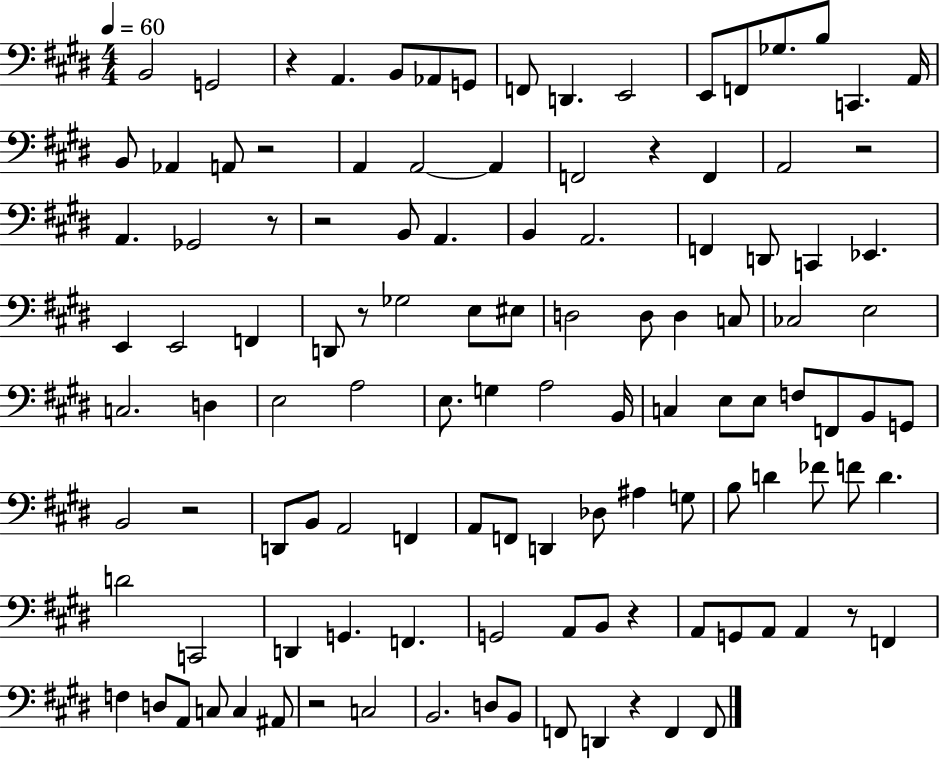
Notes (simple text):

B2/h G2/h R/q A2/q. B2/e Ab2/e G2/e F2/e D2/q. E2/h E2/e F2/e Gb3/e. B3/e C2/q. A2/s B2/e Ab2/q A2/e R/h A2/q A2/h A2/q F2/h R/q F2/q A2/h R/h A2/q. Gb2/h R/e R/h B2/e A2/q. B2/q A2/h. F2/q D2/e C2/q Eb2/q. E2/q E2/h F2/q D2/e R/e Gb3/h E3/e E#3/e D3/h D3/e D3/q C3/e Cb3/h E3/h C3/h. D3/q E3/h A3/h E3/e. G3/q A3/h B2/s C3/q E3/e E3/e F3/e F2/e B2/e G2/e B2/h R/h D2/e B2/e A2/h F2/q A2/e F2/e D2/q Db3/e A#3/q G3/e B3/e D4/q Fb4/e F4/e D4/q. D4/h C2/h D2/q G2/q. F2/q. G2/h A2/e B2/e R/q A2/e G2/e A2/e A2/q R/e F2/q F3/q D3/e A2/e C3/e C3/q A#2/e R/h C3/h B2/h. D3/e B2/e F2/e D2/q R/q F2/q F2/e